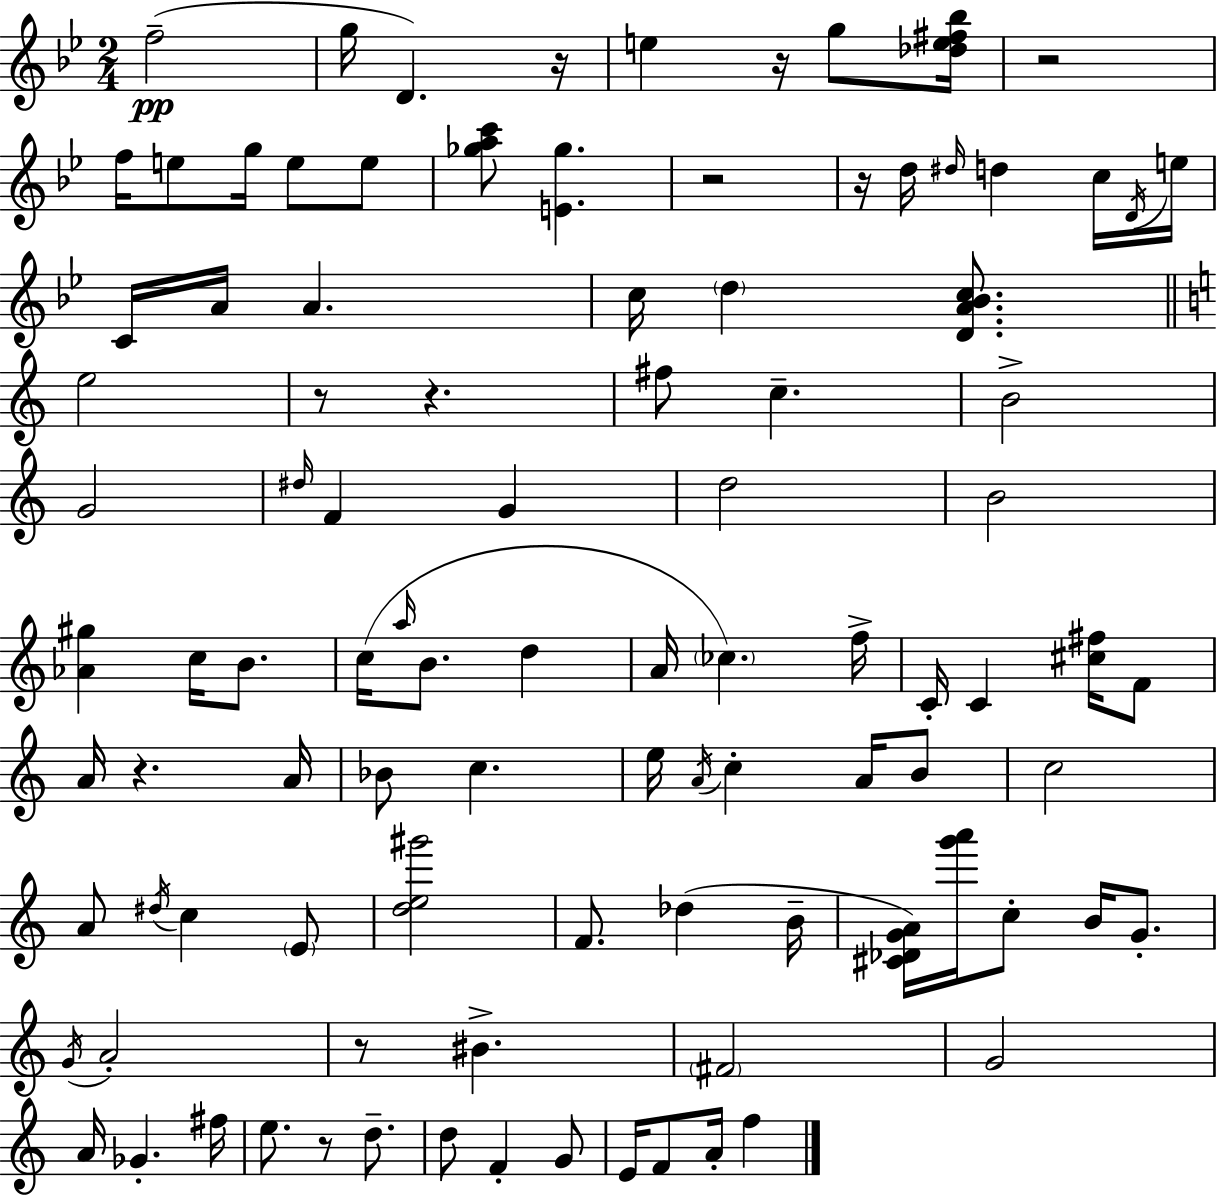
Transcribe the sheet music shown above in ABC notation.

X:1
T:
M:2/4
L:1/8
K:Bb
(!pp!!tenuto!f4 | g/2 D3) z/2 | =e2 z/2 g [_d=e^fb]/2 | z4 |
f/2 =e g/2 =e =e | [_gac'] [=E_g]3 | z4 | z/2 d/2 {^d/2} =d2 c/2 {/=D/2} =e/2 |
C/2 A/2 A3 | c/2 d2 [DABc]3/2 ||
K:C
e4 | z z3 | ^f !tenuto!c3 | !accent!B4 |
G4 | {^d/2} F2 G2 | d4 | B4 |
[_A^g]2 c/2 B3/2 | (c/2 {a/2} B3/2 d2 | A/2 _c3) !accent!f/2 | .C/2 C2 [^c^f]/2 =F |
A/2 z3 A/2 | _B c3 | e/2 {/A/2} .c2 A/2 B | c4 |
A {/^d/2} c2 E | [de^g']4 | F3/2 (_d2 !tenuto!B/2 | [^C_DGA]/2) [g'a']/2 .=c B/2 .G3/2 |
{/G/2} .A4 | z !accent!^B3 | ^F4 | G4 |
A/2 ._G3 ^f/2 | e3/2 z !tenuto!d3/2 | d .F2 G | E/2 F .A/2 f2 |]